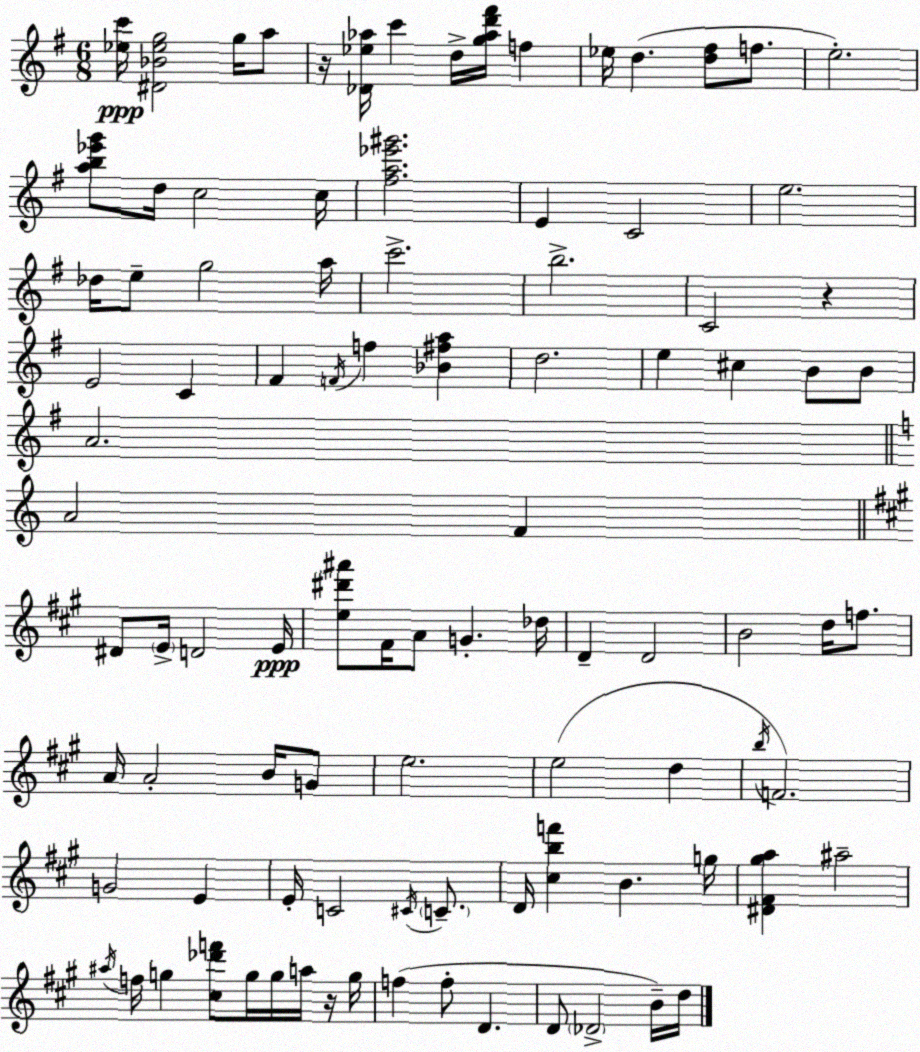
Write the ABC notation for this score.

X:1
T:
M:6/8
L:1/8
K:G
!ppp![_ec']/2 [^D_B_eg]4 g/2 a | z/2 [_D_e_a]/2 c'2 !accent!=d/2 [g_a=d'f']/2 =f2 | _e/2 (d3 [df] =f3/2 | .e6) |
[ab_e'g'] d/2 c4 c/2 | [fa_e'^g']6 | E2 C4 | e6 |
_d/2 !tenuto!e g4 a/2 | !accent!c'6 | !accent!b6 | C4 z2 |
E4 C2 | F2 {/=F/2} =f2 [_B^fa]2 | d6 | e2 ^c2 B B |
A6 ||
K:C
A4 F2 ||
K:A
^D !accent!E/2 =D4 !ppp!E/2 | [e^d'^a'] F/2 =A .=G3 _d/2 | !tenuto!D2 D4 | B4 d/2 =f3/2 |
A/2 .A4 B/2 =G | e6 | (e4 d2 | {/b/2} =F6) |
=G4 E2 | .E/2 =C4 {/^C/2} !tenuto!=C3/2 | D/2 [cb=f']2 B3 =g/2 | [^DFga]2 !tenuto!^a4 |
{/^a/2} =f/2 =g2 [c_d'=f'] =g/2 =g/2 =a/2 z/2 =g/2 | (=f2 .=f D3 | D !accent!_D4 !tenuto!B/2) =d/2 |]